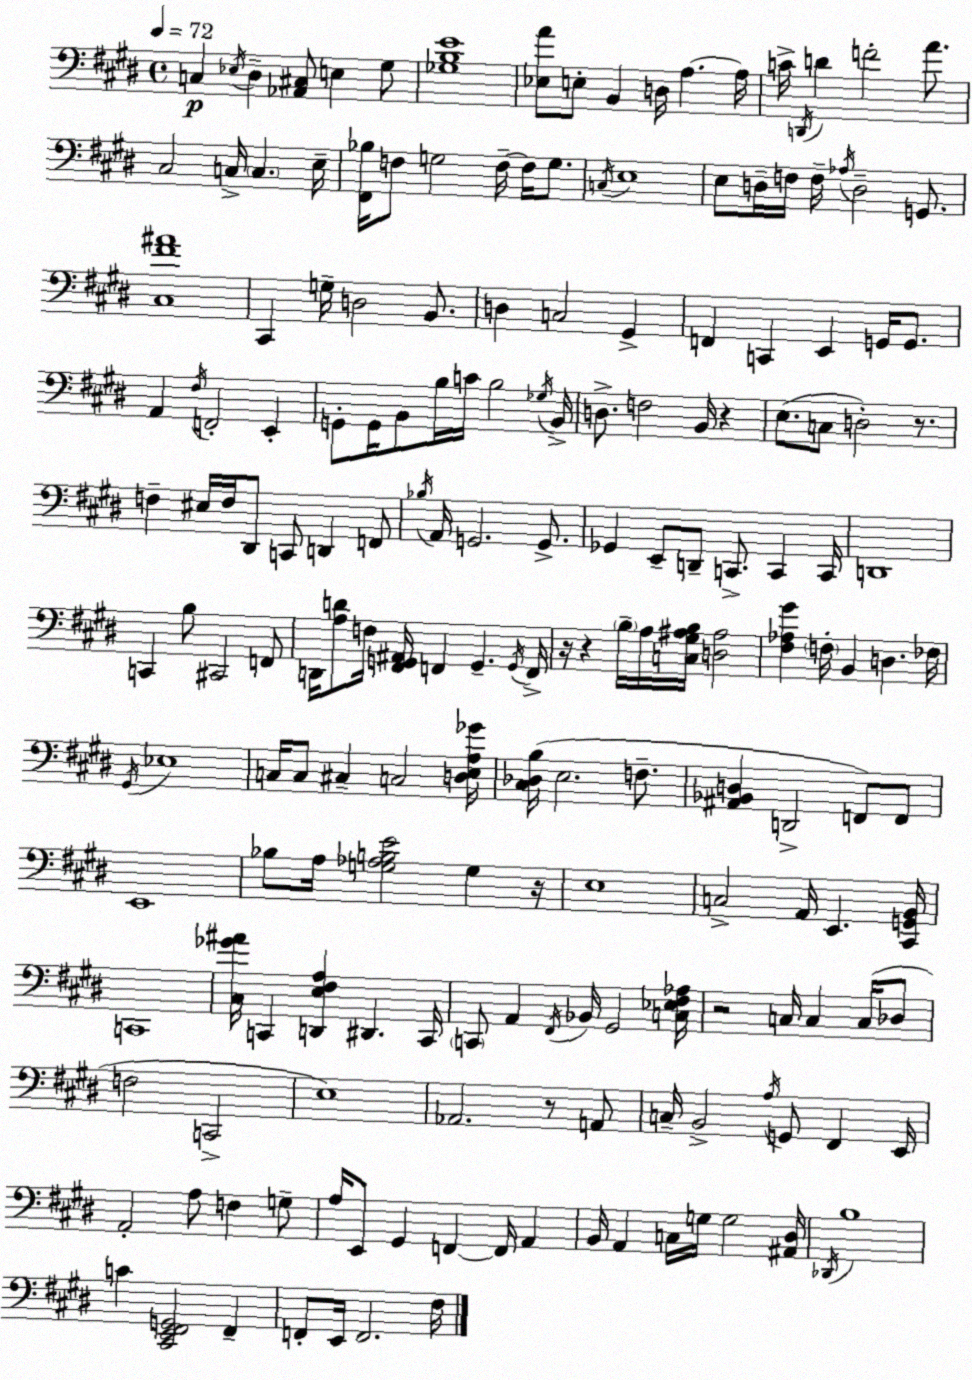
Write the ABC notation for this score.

X:1
T:
M:C
L:1/8
Q:1/4=72
K:E clef=bass
!p!=C,2 {/_E,/2} !tenuto!D,2 [_A,,^C,] =E,2 G, | [_G,B,E]8 | [_E,A] .=E, B,,2 =D,/2 A,3- A,/2 | !accent!=C/2 {/=D,,/2} =D2 .=F4 A3/2 |
C,4 !accent!=C,/2 =C,3 !tenuto!E,/2 | [F,,_B,]/2 =F, =G,4 !tenuto!=F,/2- =F,/2 =G,3/2 | {/=C,/2} E,8 | E, !tenuto!=D,/2 =F,/2 !tenuto!=F,/2 {/_A,/2} !tenuto!=D,4 =G,,3/2 |
[C,F^A]8 | C,,2 !tenuto!=G,/2 =D,4 B,,3/2 | =D,2 =C,4 !accent!G,,2 | =F,,2 =C,,2 E,,2 =G,,/2 =G,,3/2 |
A,,2 {/F,/2} .=F,,4 .E,,2 | .=G,, =G,,/2 B,, B,/2 =C/2 B,4 {/_G,/2} !accent!B,,/2 | !accent!=D,3/2 =F,4 B,,/2 z2 | (E,3/2 =C, .=D,4) z3/2 |
!tenuto!=F,2 ^E,/2 =F,/2 D,, =C,, =D,,2 =F,, | {/_B,/2} A,,/2 =G,,6 !accent!=G,,3/2 | _G,,2 !tenuto!E,, !tenuto!=D,, !accent!=C,,3/2 =C,,2 =C,,/2 | =D,,8 |
=C,,2 B, ^C,,4 =F,, | =D,,/2 [A,=D] =F,/2 [^F,,=G,,^A,,]/2 =F,,2 !tenuto!=G,,3 {/=G,,/2} !accent!=F,,/2 | z/2 z2 !tenuto!B,/2 A,/2 [=C,G,^A,B,]/2 [=D,^A,]4 | [F,_A,G]2 .=F,/2 B,,2 =D,3 _F,/2 |
{/G,,/2} _E,8 | =C,/2 =C, !tenuto!^C,2 =C,4 [=D,E,A,_G]/2 | ([C,_D,B,]/2 E,6 !tenuto!=F,3/2 | [^A,,_B,,=D,]2 !accent!=D,,4 =F,,) =F,, |
E,,8 | _B, A,/2 [=G,_A,=B,E]4 =G,2 z/2 | E,8 | !accent!=C,4 A,,/2 E,,3 [^C,,=G,,B,,]/2 |
=C,,8 | [C,_G^A]/2 =C,,2 [=D,,E,F,=A,]2 ^D,,3 =C,,/2 | =C,, A,,2 {/F,,/2} _B,,/2 G,,4 [=C,_E,F,_A,]/2 | z4 =C,/2 =C,2 (=C,/2 _D, |
=F,4 !accent!=C,,4 | E,8) | _A,,6 z =A,, | !tenuto!=C,/2 !accent!B,,4 {/A,/2} =G,, F,,2 E,,/2 |
.A,,4 A, =F,2 !tenuto!=G, | A,/2 E,, G,,2 =F,,2- =F,,/2 A,,2 | B,,/2 A,,2 =C,/2 =G,/2 =G,4 [^A,,D,]/2 | {/_D,,/2} B,8 |
=C2 [^C,,E,,F,,=G,,]4 !tenuto!F,,2 | .=F,, E,,/2 =F,,6 ^F,/2 |]